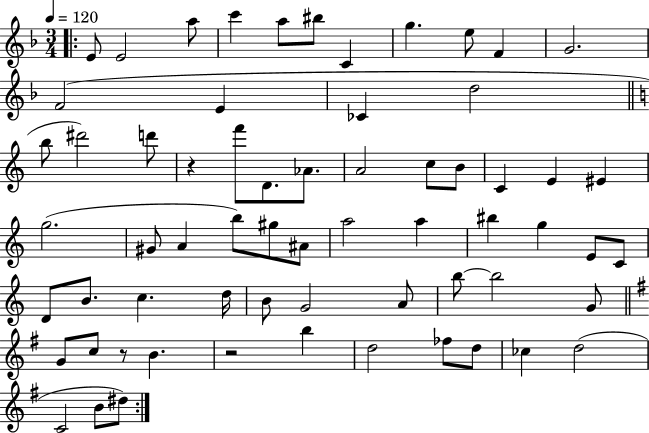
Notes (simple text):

E4/e E4/h A5/e C6/q A5/e B#5/e C4/q G5/q. E5/e F4/q G4/h. F4/h E4/q Cb4/q D5/h B5/e D#6/h D6/e R/q F6/e D4/e. Ab4/e. A4/h C5/e B4/e C4/q E4/q E#4/q G5/h. G#4/e A4/q B5/e G#5/e A#4/e A5/h A5/q B#5/q G5/q E4/e C4/e D4/e B4/e. C5/q. D5/s B4/e G4/h A4/e B5/e B5/h G4/e G4/e C5/e R/e B4/q. R/h B5/q D5/h Fb5/e D5/e Cb5/q D5/h C4/h B4/e D#5/e